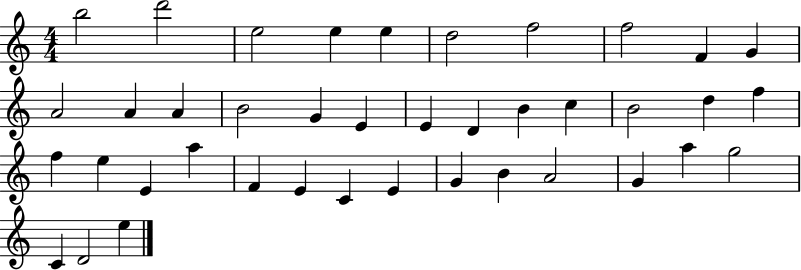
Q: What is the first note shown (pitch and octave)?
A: B5